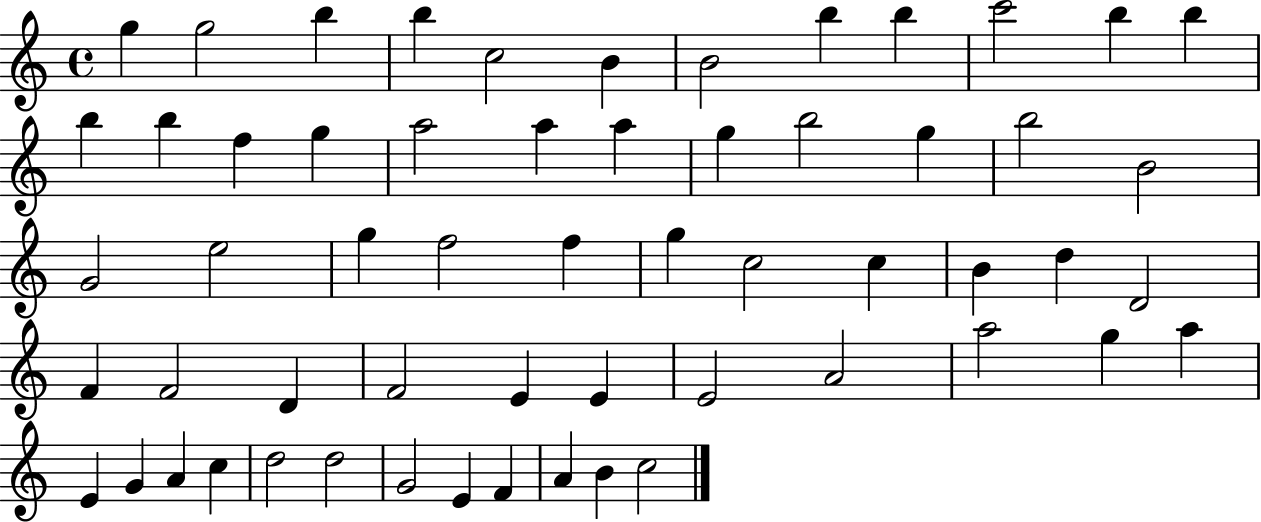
X:1
T:
M:C
L:1/8
K:C
g2 g4 b2 | b2 c4 B2 | B4 b2 b2 | c'4 b2 b2 |
b2 b2 f2 g2 | a4 a2 a2 | g2 b4 g2 | b4 B4 |
G4 e4 | g2 f4 f2 | g2 c4 c2 | B2 d2 D4 |
F2 F4 D2 | F4 E2 E2 | E4 A4 | a4 g2 a2 |
E2 G2 A2 c2 | d4 d4 | G4 E2 F2 | A2 B2 c4 |]